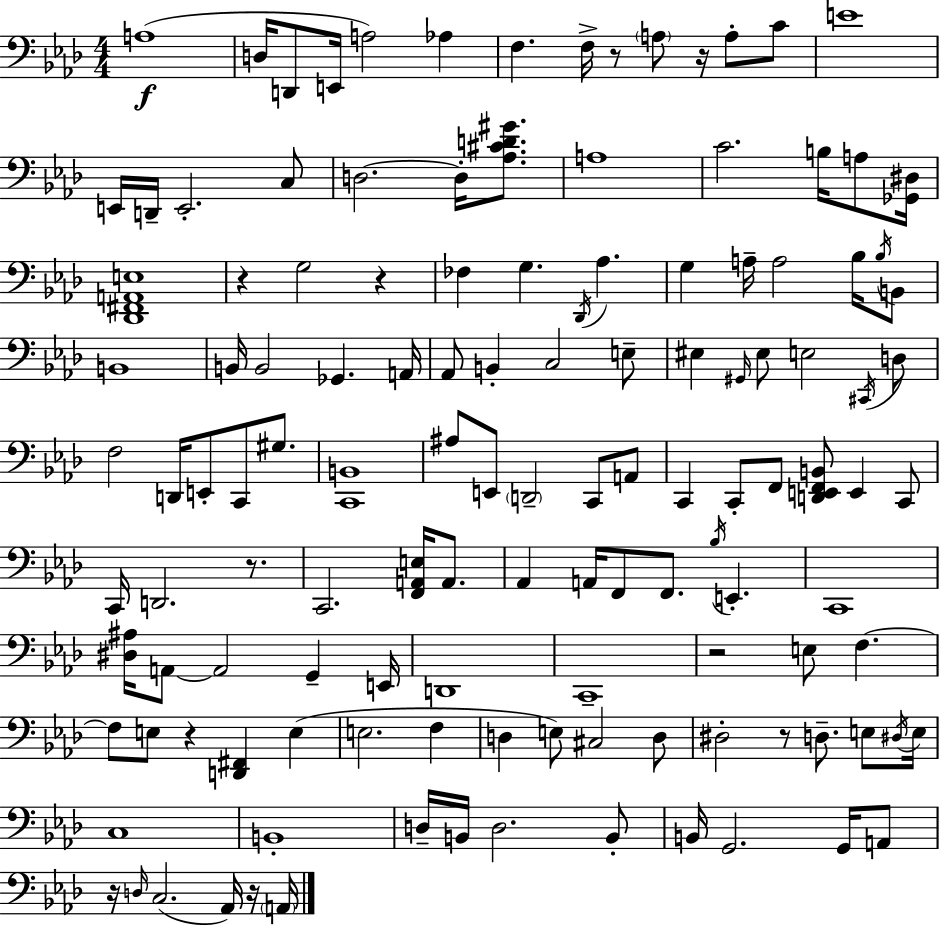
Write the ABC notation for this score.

X:1
T:
M:4/4
L:1/8
K:Ab clef=bass
(!f!=A,8 | =D,/2 =D,, =E,,/2 =A,4) _A,2 | F,3 !accent!F,/2 z =A, z/2 .=A, C | =E8 |
=E,,/2 !tenuto!=D,,/2 .=E,,6 C, | =D,6- .=D,/2 [A,^C=D^G]3/2 | =A,8 | C6 =B,/2 =A, [_G,,^D,]/2 |
[D,,^F,,=A,,=E,]8 | z2 G,4 z2 | _F,2 G,3 {/D,,/2} A,3 | G,2 !tenuto!=A,/2 =A,4 B,/2 {/B,/2} =B,, |
=B,,8 | =B,,/2 =B,,4 _G,,3 =A,,/2 | A,, .=B,,2 C,4 !tenuto!=E, | ^E,2 {^G,,/2} ^E, =E,4 {/^C,,/2} =D, |
F,4 =D,,/2 .=E,, C,, ^G,3/2 | [C,,=B,,]8 | ^A, =E,, !tenuto!=D,,4 C,, =A,, | C,,2 .C,, F,, [=D,,=E,,F,,=B,,] =E,,2 C,, |
C,,/2 =D,,6 z3/2 | C,,6 [F,,=A,,=E,]/2 =A,,3/2 | A,,2 =A,,/2 F,, F,,3/2 {/B,/2} .=E,,3 | C,,8 |
[^D,^A,]/2 =A,,- =A,,4 !tenuto!G,,2 =E,,/2 | =D,,8 | !tenuto!C,,8 | z4 =E, F,3- |
F, =E, z2 [=D,,^F,,]2 (=E,2 | =E,6 F,2 | =D,2 =E,) ^C,4 =D, | .^D,4 z !tenuto!=D,3/2 =E, {/^D,/2} =E,/2 |
C,8 | .=B,,8 | !tenuto!=D,/2 =B,,/2 =D,6 .=B,, | =B,,/2 G,,6 G,,/2 =A,, |
z/2 {=D,/2} (C,6 A,,/2) z/2 =A,,/2 |]